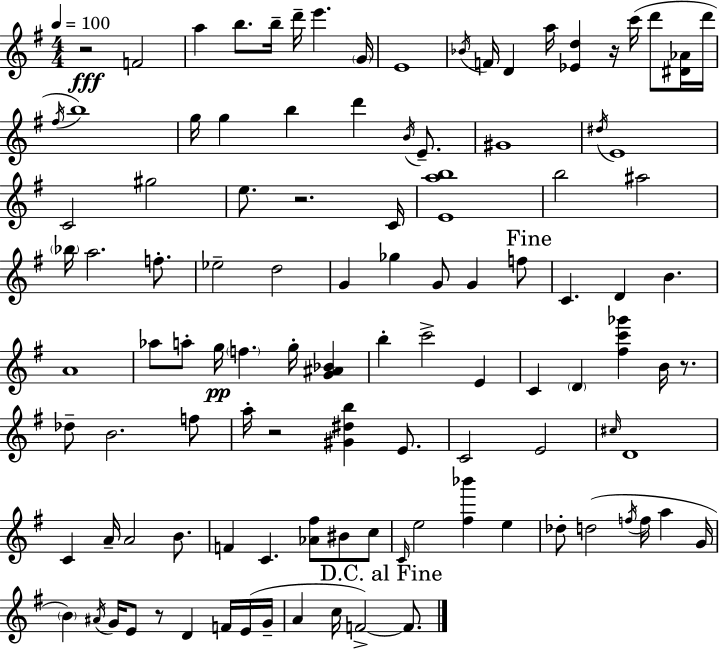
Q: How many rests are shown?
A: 6